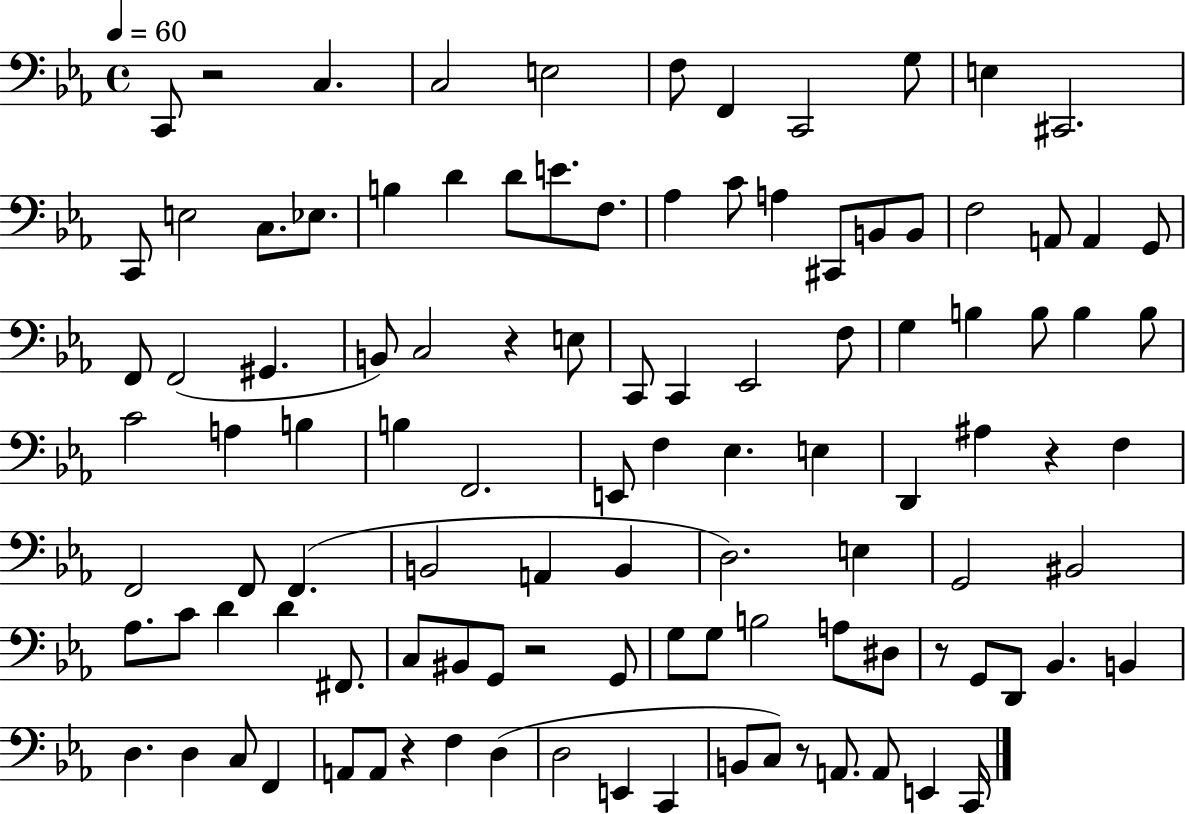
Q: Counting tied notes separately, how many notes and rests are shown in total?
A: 108